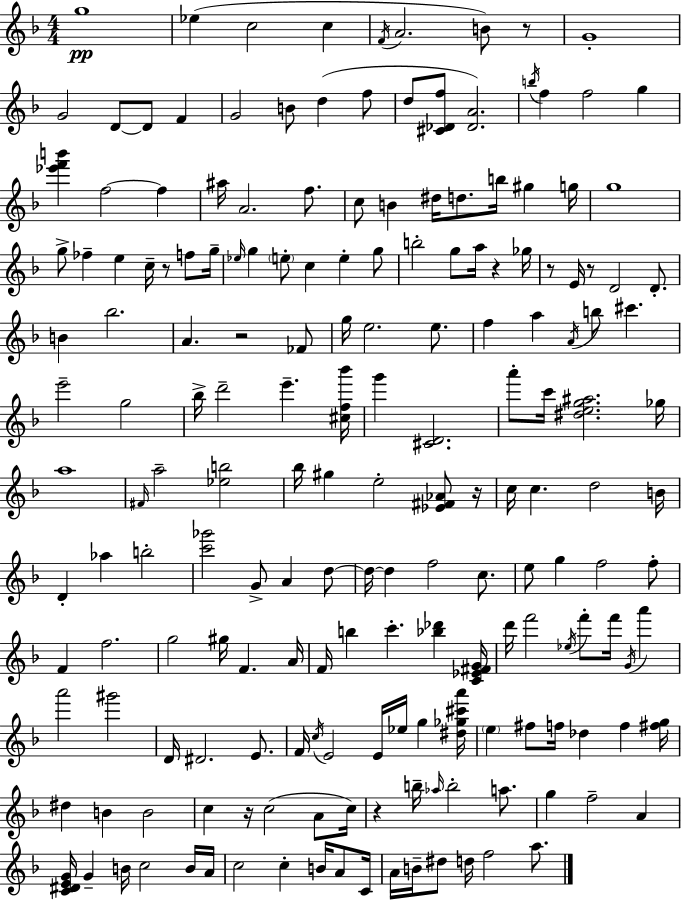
X:1
T:
M:4/4
L:1/8
K:Dm
!pp!g8 | (_e2 c4 c2 | {/F/2} A6 =B) z | .G8 |
G4 D- D F2 | G4 =B (d2 f | d [^C_Df] [_DA]6) | {/=b/2} f2 f4 g2 |
[_e'f'=b']2 f4- f2 | ^a/2 =A6 f3/2 | c =B2 ^d/2 =d3/2 =b/2 ^g2 =g/2 | g8 |
!accent!g !tenuto!_f2 e2 !tenuto!c/2 z =f !tenuto!g/2 | {_e/2} g2 .=e c2 .=e2 g | .=b4 g a/2 z2 _g/2 | z E/2 z D4 .D3/2 |
=B2 _b6 | A3 z4 _F | g/2 e6 e3/2 | f2 a2 {/A/2} =b ^c'3 |
!tenuto!e'4 g4 | !accent!b/2 !tenuto!d'4 !tenuto!e'3 [^cfb']/2 | g'2 [^CD]6 | .a' c'/2 [^deg^a]6 _g/2 |
a8 | {^F/2} !tenuto!a4 [_e=b]4 | b/2 ^g2 .e4 [_E^F_A] z/2 | c/2 c3 d4 =B/2 |
.D2 _a2 .=b4 | [c'_g']4 !accent!=G A2 d- | d/2- d2 f4 c3/2 | e g2 f4 .f |
F2 f6 | g4 ^g/2 F3 A/2 | F/2 =b2 .c'3 [_b_d']2 [C_E^FG]/2 | d'/2 f'4 {/_e/2} .f' f'/2 {/G/2} a'2 |
a'4 ^g'4 | D/2 ^D6 E3/2 | F/2 {/c/2} E4 E/2 _e/2 g2 [^d_g^c'a']/2 | e2 ^f =f/2 _d2 =f2 [^fg]/2 |
^d2 =B2 =B4 | c2 z/2 (c4 A c/2) | z2 !tenuto!=b/2 {_a/2} .=b4 =a3/2 | g2 !tenuto!f4 A2 |
[C^DEG]/2 !tenuto!G2 =B/2 c4 =B/2 A/2 | c4 .c2 =B/2 A C/2 | A/2 !tenuto!=B/2 ^d =d/2 f4 a3/2 |]